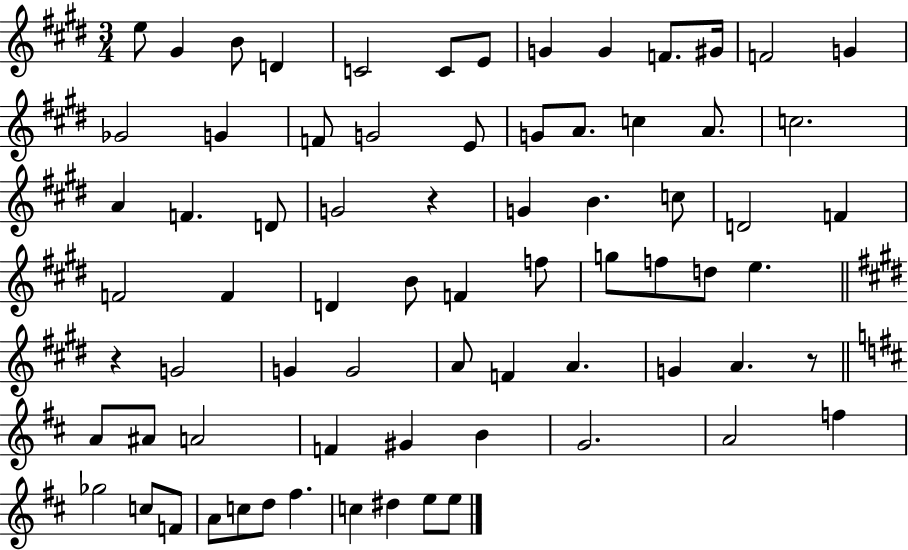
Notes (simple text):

E5/e G#4/q B4/e D4/q C4/h C4/e E4/e G4/q G4/q F4/e. G#4/s F4/h G4/q Gb4/h G4/q F4/e G4/h E4/e G4/e A4/e. C5/q A4/e. C5/h. A4/q F4/q. D4/e G4/h R/q G4/q B4/q. C5/e D4/h F4/q F4/h F4/q D4/q B4/e F4/q F5/e G5/e F5/e D5/e E5/q. R/q G4/h G4/q G4/h A4/e F4/q A4/q. G4/q A4/q. R/e A4/e A#4/e A4/h F4/q G#4/q B4/q G4/h. A4/h F5/q Gb5/h C5/e F4/e A4/e C5/e D5/e F#5/q. C5/q D#5/q E5/e E5/e